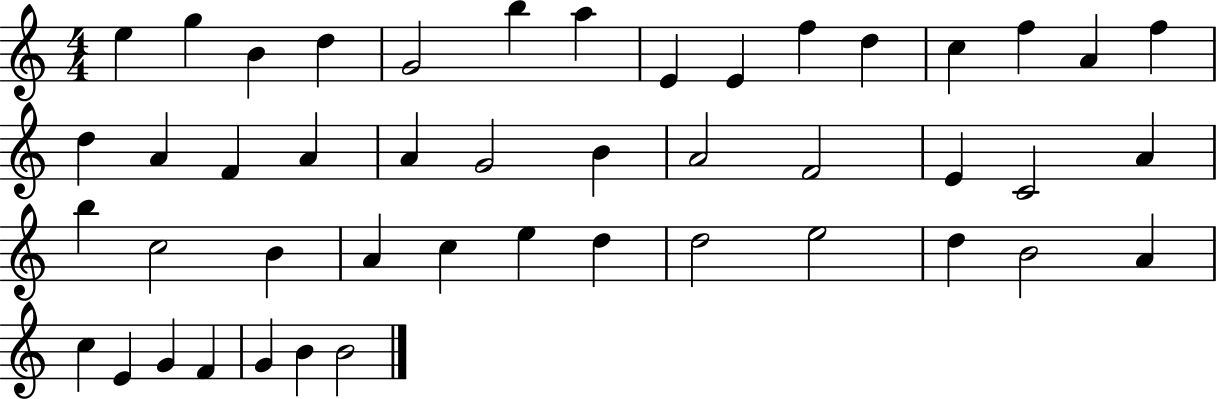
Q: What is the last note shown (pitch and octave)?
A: B4